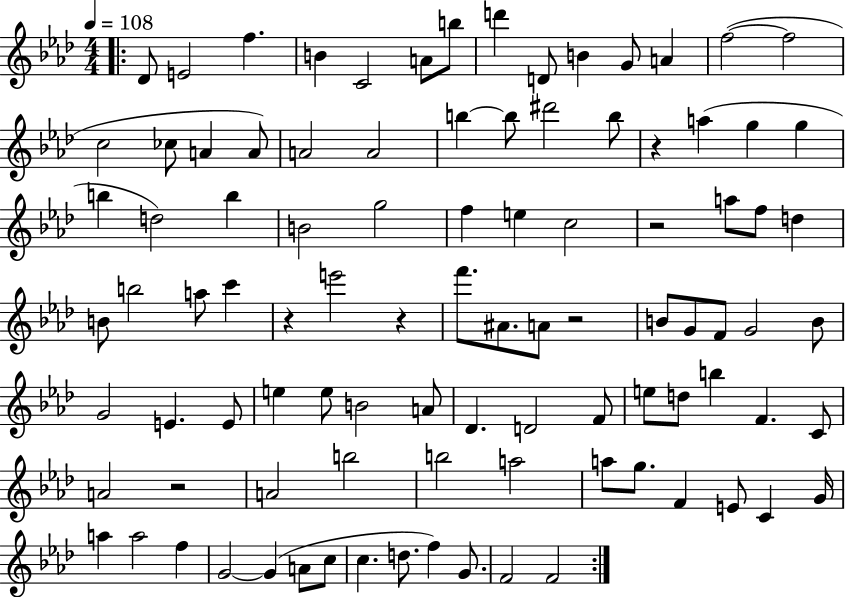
{
  \clef treble
  \numericTimeSignature
  \time 4/4
  \key aes \major
  \tempo 4 = 108
  \repeat volta 2 { \bar ".|:" des'8 e'2 f''4. | b'4 c'2 a'8 b''8 | d'''4 d'8 b'4 g'8 a'4 | f''2~( f''2 | \break c''2 ces''8 a'4 a'8) | a'2 a'2 | b''4~ b''8 dis'''2 b''8 | r4 a''4( g''4 g''4 | \break b''4 d''2) b''4 | b'2 g''2 | f''4 e''4 c''2 | r2 a''8 f''8 d''4 | \break b'8 b''2 a''8 c'''4 | r4 e'''2 r4 | f'''8. ais'8. a'8 r2 | b'8 g'8 f'8 g'2 b'8 | \break g'2 e'4. e'8 | e''4 e''8 b'2 a'8 | des'4. d'2 f'8 | e''8 d''8 b''4 f'4. c'8 | \break a'2 r2 | a'2 b''2 | b''2 a''2 | a''8 g''8. f'4 e'8 c'4 g'16 | \break a''4 a''2 f''4 | g'2~ g'4( a'8 c''8 | c''4. d''8. f''4) g'8. | f'2 f'2 | \break }
}